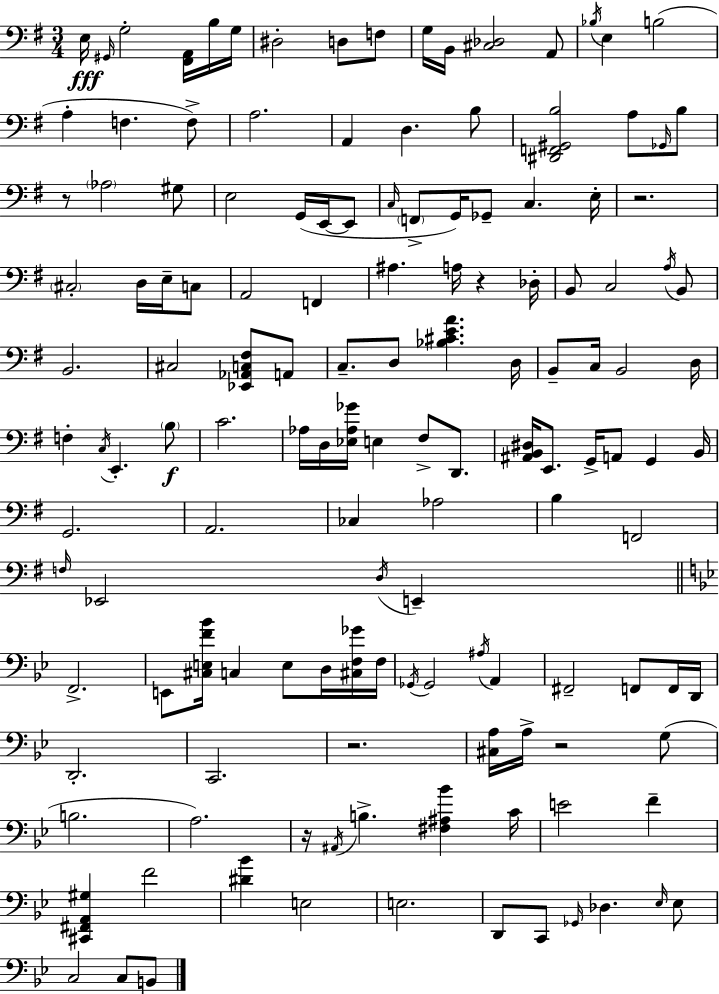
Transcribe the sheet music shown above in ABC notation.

X:1
T:
M:3/4
L:1/8
K:G clef=bass
!fff!E,/2 {^G,,/2} .=G,4 [F,,A,,]/2 B,/2 =G,/2 | .^D,4 =D, =F, | G,/2 B,,/2 [^C,_D,]4 A,, | {/_B,/2} E,2 (=B,4 |
.A,2 =F,3 !accent!=F,) | A,6 | A,,2 D,3 B, | [^D,,=F,,^G,,B,]4 A, {_G,,/2} B, |
z _A,4 ^G, | E,4 (G,,/2 E,,/2- E,, | {C,/2} !accent!=F,, G,,/2) !tenuto!_G,, C,3 .E,/2 | z6 |
.^C,4 D,/2 !tenuto!E,/2 =C, | A,,4 =F,,2 | ^A,3 =A,/2 z2 ._D,/2 | B,, C,4 {/A,/2} B,, |
B,,6 | ^C,4 [_E,,_A,,=C,F,] =A,, | !tenuto!C,3/2 D, [_B,^CEA]3 D,/2 | !tenuto!B,, C,/2 B,,4 D,/2 |
.=F,2 {/C,/2} .E,,3 !f!B, | C6 | _A,/2 D,/2 [_E,_A,_G]/2 =E,2 !accent!F, D,,3/2 | [^A,,B,,^D,]/2 E,,3/2 !accent!G,,/2 =A,, G,,2 B,,/2 |
G,,6 | A,,6 | _C,2 _A,4 | B,2 =F,,4 |
{=F,/2} _E,,4 {/D,/2} !tenuto!=E,,2 ||
K:Bb clef=bass
!accent!F,,6 | =E,, [^C,=E,FB]/2 =C,2 =E, D,/2 [^C,F,_G]/2 F,/2 | {/_G,,/2} _G,,4 {/^A,/2} =A,,2 | !tenuto!^F,,4 =F,, =F,,/2 D,,/2 |
.D,,6 | C,,6 | z6 | [^C,A,]/2 !accent!A,/2 z4 (G, |
=B,6 | A,6) | z/2 {/^A,,/2} !accent!=B,3 [^F,^A,_B]2 C/2 | =E4 !tenuto!F2 |
[^C,,^F,,A,,^G,]2 =F4 | [^DB]2 =E,4 | =E,6 | D,, C,, {_G,,/2} _D,3 {E,/2} E, |
C,4 C, =B,, |]